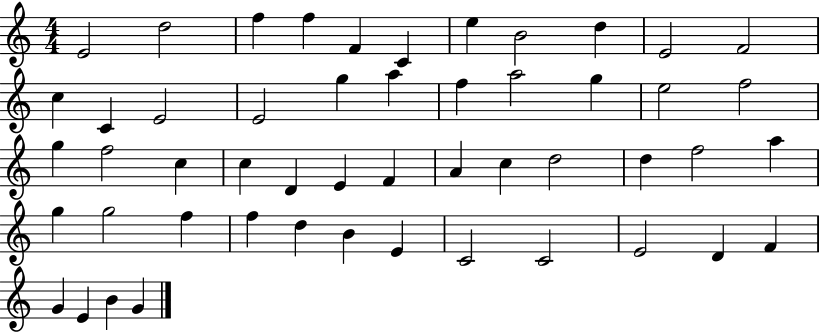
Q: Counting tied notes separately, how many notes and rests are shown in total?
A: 51